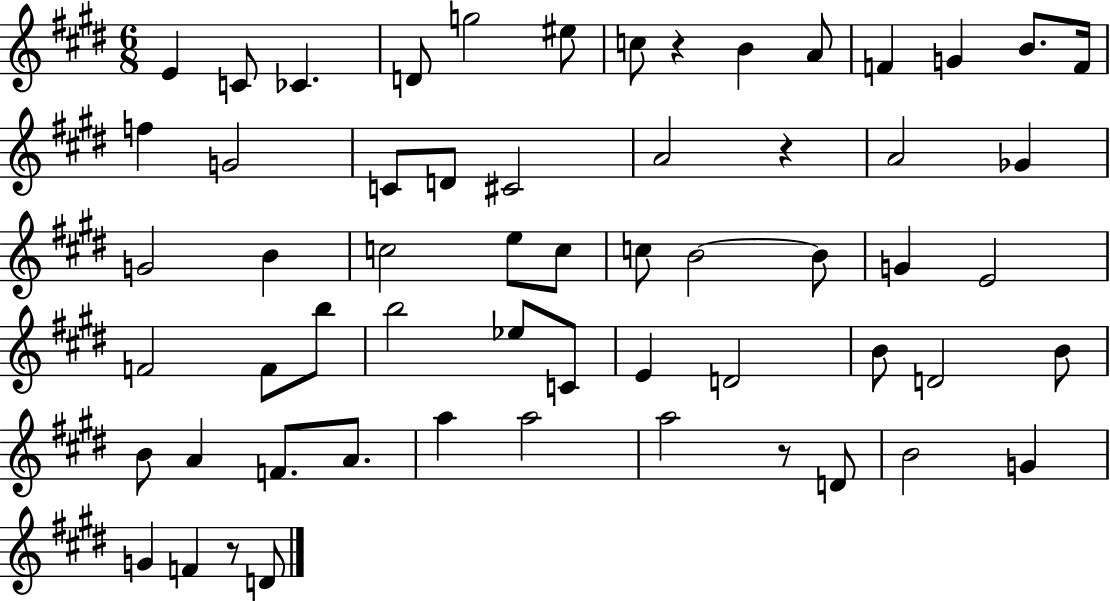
X:1
T:
M:6/8
L:1/8
K:E
E2 =C _C3 | =D =g4 ^e | =c z2 B2 A | =F2 =G2 B3/2 =F/2 |
=f2 =G4 | =C =D ^C4 | A4 z2 | A4 _G2 |
=G4 B2 | =c4 e =c | =c B4- B | =G2 E4 |
=F4 =F b | b4 _e =C | E2 =D4 | B =D4 B |
B A2 =F3/2 A3/2 | a2 a4 | a4 z =D | B4 =G2 |
=G2 =F2 z =D |]